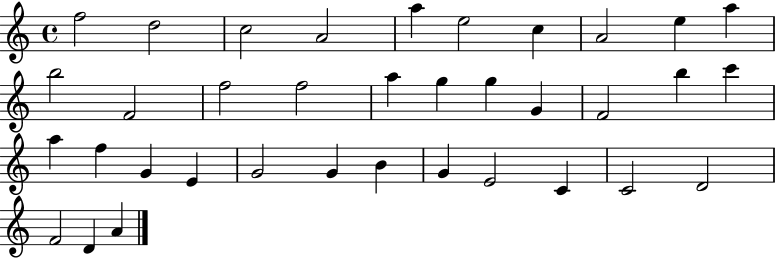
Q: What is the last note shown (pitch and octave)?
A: A4